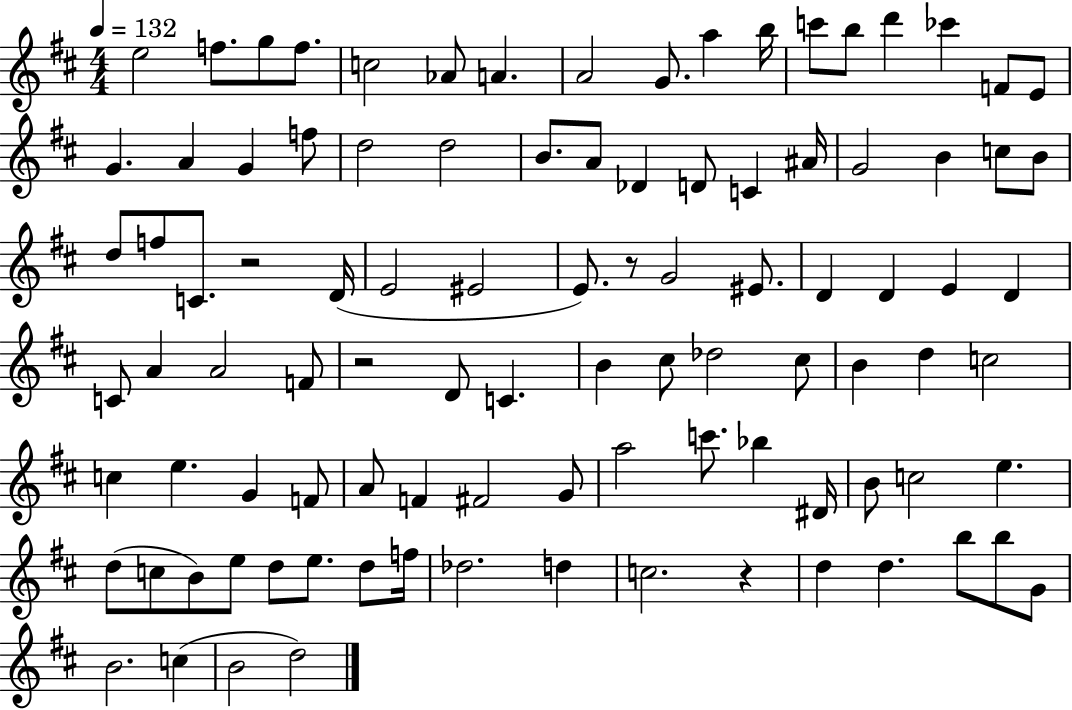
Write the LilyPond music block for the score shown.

{
  \clef treble
  \numericTimeSignature
  \time 4/4
  \key d \major
  \tempo 4 = 132
  e''2 f''8. g''8 f''8. | c''2 aes'8 a'4. | a'2 g'8. a''4 b''16 | c'''8 b''8 d'''4 ces'''4 f'8 e'8 | \break g'4. a'4 g'4 f''8 | d''2 d''2 | b'8. a'8 des'4 d'8 c'4 ais'16 | g'2 b'4 c''8 b'8 | \break d''8 f''8 c'8. r2 d'16( | e'2 eis'2 | e'8.) r8 g'2 eis'8. | d'4 d'4 e'4 d'4 | \break c'8 a'4 a'2 f'8 | r2 d'8 c'4. | b'4 cis''8 des''2 cis''8 | b'4 d''4 c''2 | \break c''4 e''4. g'4 f'8 | a'8 f'4 fis'2 g'8 | a''2 c'''8. bes''4 dis'16 | b'8 c''2 e''4. | \break d''8( c''8 b'8) e''8 d''8 e''8. d''8 f''16 | des''2. d''4 | c''2. r4 | d''4 d''4. b''8 b''8 g'8 | \break b'2. c''4( | b'2 d''2) | \bar "|."
}